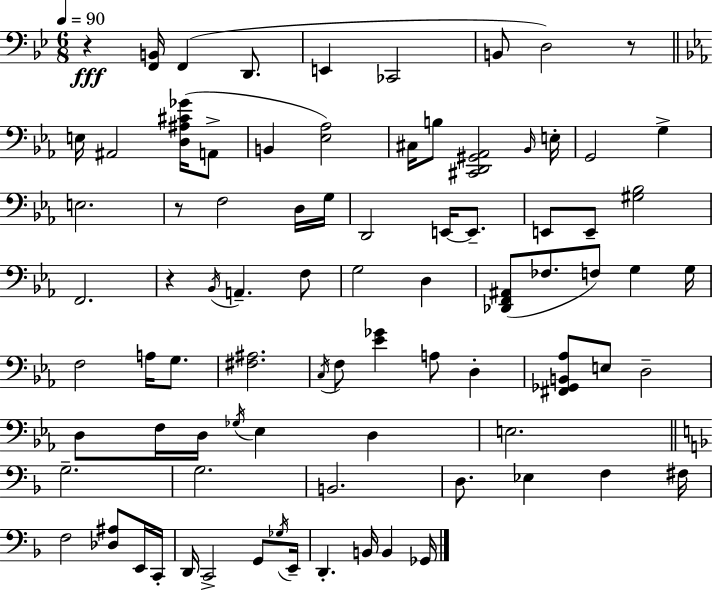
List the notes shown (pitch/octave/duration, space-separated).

R/q [F2,B2]/s F2/q D2/e. E2/q Cb2/h B2/e D3/h R/e E3/s A#2/h [D3,A#3,C#4,Gb4]/s A2/e B2/q [Eb3,Ab3]/h C#3/s B3/e [C#2,D2,G#2,Ab2]/h {Bb2/s} E3/s G2/h G3/q E3/h. R/e F3/h D3/s G3/s D2/h E2/s E2/e. E2/e E2/e [G#3,Bb3]/h F2/h. R/q {Bb2/s} A2/q. F3/e G3/h D3/q [Db2,F2,A#2]/e Fb3/e. F3/e G3/q G3/s F3/h A3/s G3/e. [F#3,A#3]/h. {C3/s} F3/e [Eb4,Gb4]/q A3/e D3/q [F#2,Gb2,B2,Ab3]/e E3/e D3/h D3/e F3/s D3/s {Gb3/s} Eb3/q D3/q E3/h. G3/h. G3/h. B2/h. D3/e. Eb3/q F3/q F#3/s F3/h [Db3,A#3]/e E2/s C2/s D2/s C2/h G2/e {Gb3/s} E2/s D2/q. B2/s B2/q Gb2/s